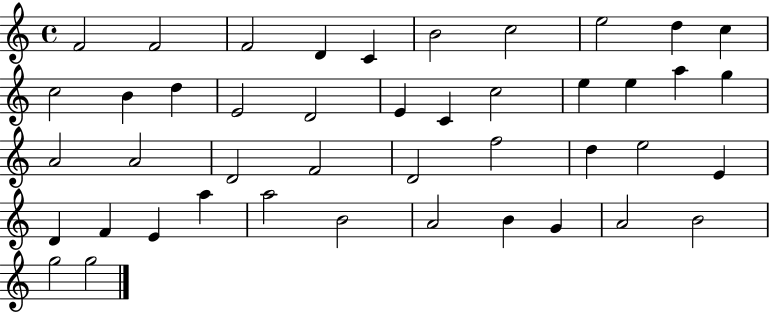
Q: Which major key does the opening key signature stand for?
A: C major